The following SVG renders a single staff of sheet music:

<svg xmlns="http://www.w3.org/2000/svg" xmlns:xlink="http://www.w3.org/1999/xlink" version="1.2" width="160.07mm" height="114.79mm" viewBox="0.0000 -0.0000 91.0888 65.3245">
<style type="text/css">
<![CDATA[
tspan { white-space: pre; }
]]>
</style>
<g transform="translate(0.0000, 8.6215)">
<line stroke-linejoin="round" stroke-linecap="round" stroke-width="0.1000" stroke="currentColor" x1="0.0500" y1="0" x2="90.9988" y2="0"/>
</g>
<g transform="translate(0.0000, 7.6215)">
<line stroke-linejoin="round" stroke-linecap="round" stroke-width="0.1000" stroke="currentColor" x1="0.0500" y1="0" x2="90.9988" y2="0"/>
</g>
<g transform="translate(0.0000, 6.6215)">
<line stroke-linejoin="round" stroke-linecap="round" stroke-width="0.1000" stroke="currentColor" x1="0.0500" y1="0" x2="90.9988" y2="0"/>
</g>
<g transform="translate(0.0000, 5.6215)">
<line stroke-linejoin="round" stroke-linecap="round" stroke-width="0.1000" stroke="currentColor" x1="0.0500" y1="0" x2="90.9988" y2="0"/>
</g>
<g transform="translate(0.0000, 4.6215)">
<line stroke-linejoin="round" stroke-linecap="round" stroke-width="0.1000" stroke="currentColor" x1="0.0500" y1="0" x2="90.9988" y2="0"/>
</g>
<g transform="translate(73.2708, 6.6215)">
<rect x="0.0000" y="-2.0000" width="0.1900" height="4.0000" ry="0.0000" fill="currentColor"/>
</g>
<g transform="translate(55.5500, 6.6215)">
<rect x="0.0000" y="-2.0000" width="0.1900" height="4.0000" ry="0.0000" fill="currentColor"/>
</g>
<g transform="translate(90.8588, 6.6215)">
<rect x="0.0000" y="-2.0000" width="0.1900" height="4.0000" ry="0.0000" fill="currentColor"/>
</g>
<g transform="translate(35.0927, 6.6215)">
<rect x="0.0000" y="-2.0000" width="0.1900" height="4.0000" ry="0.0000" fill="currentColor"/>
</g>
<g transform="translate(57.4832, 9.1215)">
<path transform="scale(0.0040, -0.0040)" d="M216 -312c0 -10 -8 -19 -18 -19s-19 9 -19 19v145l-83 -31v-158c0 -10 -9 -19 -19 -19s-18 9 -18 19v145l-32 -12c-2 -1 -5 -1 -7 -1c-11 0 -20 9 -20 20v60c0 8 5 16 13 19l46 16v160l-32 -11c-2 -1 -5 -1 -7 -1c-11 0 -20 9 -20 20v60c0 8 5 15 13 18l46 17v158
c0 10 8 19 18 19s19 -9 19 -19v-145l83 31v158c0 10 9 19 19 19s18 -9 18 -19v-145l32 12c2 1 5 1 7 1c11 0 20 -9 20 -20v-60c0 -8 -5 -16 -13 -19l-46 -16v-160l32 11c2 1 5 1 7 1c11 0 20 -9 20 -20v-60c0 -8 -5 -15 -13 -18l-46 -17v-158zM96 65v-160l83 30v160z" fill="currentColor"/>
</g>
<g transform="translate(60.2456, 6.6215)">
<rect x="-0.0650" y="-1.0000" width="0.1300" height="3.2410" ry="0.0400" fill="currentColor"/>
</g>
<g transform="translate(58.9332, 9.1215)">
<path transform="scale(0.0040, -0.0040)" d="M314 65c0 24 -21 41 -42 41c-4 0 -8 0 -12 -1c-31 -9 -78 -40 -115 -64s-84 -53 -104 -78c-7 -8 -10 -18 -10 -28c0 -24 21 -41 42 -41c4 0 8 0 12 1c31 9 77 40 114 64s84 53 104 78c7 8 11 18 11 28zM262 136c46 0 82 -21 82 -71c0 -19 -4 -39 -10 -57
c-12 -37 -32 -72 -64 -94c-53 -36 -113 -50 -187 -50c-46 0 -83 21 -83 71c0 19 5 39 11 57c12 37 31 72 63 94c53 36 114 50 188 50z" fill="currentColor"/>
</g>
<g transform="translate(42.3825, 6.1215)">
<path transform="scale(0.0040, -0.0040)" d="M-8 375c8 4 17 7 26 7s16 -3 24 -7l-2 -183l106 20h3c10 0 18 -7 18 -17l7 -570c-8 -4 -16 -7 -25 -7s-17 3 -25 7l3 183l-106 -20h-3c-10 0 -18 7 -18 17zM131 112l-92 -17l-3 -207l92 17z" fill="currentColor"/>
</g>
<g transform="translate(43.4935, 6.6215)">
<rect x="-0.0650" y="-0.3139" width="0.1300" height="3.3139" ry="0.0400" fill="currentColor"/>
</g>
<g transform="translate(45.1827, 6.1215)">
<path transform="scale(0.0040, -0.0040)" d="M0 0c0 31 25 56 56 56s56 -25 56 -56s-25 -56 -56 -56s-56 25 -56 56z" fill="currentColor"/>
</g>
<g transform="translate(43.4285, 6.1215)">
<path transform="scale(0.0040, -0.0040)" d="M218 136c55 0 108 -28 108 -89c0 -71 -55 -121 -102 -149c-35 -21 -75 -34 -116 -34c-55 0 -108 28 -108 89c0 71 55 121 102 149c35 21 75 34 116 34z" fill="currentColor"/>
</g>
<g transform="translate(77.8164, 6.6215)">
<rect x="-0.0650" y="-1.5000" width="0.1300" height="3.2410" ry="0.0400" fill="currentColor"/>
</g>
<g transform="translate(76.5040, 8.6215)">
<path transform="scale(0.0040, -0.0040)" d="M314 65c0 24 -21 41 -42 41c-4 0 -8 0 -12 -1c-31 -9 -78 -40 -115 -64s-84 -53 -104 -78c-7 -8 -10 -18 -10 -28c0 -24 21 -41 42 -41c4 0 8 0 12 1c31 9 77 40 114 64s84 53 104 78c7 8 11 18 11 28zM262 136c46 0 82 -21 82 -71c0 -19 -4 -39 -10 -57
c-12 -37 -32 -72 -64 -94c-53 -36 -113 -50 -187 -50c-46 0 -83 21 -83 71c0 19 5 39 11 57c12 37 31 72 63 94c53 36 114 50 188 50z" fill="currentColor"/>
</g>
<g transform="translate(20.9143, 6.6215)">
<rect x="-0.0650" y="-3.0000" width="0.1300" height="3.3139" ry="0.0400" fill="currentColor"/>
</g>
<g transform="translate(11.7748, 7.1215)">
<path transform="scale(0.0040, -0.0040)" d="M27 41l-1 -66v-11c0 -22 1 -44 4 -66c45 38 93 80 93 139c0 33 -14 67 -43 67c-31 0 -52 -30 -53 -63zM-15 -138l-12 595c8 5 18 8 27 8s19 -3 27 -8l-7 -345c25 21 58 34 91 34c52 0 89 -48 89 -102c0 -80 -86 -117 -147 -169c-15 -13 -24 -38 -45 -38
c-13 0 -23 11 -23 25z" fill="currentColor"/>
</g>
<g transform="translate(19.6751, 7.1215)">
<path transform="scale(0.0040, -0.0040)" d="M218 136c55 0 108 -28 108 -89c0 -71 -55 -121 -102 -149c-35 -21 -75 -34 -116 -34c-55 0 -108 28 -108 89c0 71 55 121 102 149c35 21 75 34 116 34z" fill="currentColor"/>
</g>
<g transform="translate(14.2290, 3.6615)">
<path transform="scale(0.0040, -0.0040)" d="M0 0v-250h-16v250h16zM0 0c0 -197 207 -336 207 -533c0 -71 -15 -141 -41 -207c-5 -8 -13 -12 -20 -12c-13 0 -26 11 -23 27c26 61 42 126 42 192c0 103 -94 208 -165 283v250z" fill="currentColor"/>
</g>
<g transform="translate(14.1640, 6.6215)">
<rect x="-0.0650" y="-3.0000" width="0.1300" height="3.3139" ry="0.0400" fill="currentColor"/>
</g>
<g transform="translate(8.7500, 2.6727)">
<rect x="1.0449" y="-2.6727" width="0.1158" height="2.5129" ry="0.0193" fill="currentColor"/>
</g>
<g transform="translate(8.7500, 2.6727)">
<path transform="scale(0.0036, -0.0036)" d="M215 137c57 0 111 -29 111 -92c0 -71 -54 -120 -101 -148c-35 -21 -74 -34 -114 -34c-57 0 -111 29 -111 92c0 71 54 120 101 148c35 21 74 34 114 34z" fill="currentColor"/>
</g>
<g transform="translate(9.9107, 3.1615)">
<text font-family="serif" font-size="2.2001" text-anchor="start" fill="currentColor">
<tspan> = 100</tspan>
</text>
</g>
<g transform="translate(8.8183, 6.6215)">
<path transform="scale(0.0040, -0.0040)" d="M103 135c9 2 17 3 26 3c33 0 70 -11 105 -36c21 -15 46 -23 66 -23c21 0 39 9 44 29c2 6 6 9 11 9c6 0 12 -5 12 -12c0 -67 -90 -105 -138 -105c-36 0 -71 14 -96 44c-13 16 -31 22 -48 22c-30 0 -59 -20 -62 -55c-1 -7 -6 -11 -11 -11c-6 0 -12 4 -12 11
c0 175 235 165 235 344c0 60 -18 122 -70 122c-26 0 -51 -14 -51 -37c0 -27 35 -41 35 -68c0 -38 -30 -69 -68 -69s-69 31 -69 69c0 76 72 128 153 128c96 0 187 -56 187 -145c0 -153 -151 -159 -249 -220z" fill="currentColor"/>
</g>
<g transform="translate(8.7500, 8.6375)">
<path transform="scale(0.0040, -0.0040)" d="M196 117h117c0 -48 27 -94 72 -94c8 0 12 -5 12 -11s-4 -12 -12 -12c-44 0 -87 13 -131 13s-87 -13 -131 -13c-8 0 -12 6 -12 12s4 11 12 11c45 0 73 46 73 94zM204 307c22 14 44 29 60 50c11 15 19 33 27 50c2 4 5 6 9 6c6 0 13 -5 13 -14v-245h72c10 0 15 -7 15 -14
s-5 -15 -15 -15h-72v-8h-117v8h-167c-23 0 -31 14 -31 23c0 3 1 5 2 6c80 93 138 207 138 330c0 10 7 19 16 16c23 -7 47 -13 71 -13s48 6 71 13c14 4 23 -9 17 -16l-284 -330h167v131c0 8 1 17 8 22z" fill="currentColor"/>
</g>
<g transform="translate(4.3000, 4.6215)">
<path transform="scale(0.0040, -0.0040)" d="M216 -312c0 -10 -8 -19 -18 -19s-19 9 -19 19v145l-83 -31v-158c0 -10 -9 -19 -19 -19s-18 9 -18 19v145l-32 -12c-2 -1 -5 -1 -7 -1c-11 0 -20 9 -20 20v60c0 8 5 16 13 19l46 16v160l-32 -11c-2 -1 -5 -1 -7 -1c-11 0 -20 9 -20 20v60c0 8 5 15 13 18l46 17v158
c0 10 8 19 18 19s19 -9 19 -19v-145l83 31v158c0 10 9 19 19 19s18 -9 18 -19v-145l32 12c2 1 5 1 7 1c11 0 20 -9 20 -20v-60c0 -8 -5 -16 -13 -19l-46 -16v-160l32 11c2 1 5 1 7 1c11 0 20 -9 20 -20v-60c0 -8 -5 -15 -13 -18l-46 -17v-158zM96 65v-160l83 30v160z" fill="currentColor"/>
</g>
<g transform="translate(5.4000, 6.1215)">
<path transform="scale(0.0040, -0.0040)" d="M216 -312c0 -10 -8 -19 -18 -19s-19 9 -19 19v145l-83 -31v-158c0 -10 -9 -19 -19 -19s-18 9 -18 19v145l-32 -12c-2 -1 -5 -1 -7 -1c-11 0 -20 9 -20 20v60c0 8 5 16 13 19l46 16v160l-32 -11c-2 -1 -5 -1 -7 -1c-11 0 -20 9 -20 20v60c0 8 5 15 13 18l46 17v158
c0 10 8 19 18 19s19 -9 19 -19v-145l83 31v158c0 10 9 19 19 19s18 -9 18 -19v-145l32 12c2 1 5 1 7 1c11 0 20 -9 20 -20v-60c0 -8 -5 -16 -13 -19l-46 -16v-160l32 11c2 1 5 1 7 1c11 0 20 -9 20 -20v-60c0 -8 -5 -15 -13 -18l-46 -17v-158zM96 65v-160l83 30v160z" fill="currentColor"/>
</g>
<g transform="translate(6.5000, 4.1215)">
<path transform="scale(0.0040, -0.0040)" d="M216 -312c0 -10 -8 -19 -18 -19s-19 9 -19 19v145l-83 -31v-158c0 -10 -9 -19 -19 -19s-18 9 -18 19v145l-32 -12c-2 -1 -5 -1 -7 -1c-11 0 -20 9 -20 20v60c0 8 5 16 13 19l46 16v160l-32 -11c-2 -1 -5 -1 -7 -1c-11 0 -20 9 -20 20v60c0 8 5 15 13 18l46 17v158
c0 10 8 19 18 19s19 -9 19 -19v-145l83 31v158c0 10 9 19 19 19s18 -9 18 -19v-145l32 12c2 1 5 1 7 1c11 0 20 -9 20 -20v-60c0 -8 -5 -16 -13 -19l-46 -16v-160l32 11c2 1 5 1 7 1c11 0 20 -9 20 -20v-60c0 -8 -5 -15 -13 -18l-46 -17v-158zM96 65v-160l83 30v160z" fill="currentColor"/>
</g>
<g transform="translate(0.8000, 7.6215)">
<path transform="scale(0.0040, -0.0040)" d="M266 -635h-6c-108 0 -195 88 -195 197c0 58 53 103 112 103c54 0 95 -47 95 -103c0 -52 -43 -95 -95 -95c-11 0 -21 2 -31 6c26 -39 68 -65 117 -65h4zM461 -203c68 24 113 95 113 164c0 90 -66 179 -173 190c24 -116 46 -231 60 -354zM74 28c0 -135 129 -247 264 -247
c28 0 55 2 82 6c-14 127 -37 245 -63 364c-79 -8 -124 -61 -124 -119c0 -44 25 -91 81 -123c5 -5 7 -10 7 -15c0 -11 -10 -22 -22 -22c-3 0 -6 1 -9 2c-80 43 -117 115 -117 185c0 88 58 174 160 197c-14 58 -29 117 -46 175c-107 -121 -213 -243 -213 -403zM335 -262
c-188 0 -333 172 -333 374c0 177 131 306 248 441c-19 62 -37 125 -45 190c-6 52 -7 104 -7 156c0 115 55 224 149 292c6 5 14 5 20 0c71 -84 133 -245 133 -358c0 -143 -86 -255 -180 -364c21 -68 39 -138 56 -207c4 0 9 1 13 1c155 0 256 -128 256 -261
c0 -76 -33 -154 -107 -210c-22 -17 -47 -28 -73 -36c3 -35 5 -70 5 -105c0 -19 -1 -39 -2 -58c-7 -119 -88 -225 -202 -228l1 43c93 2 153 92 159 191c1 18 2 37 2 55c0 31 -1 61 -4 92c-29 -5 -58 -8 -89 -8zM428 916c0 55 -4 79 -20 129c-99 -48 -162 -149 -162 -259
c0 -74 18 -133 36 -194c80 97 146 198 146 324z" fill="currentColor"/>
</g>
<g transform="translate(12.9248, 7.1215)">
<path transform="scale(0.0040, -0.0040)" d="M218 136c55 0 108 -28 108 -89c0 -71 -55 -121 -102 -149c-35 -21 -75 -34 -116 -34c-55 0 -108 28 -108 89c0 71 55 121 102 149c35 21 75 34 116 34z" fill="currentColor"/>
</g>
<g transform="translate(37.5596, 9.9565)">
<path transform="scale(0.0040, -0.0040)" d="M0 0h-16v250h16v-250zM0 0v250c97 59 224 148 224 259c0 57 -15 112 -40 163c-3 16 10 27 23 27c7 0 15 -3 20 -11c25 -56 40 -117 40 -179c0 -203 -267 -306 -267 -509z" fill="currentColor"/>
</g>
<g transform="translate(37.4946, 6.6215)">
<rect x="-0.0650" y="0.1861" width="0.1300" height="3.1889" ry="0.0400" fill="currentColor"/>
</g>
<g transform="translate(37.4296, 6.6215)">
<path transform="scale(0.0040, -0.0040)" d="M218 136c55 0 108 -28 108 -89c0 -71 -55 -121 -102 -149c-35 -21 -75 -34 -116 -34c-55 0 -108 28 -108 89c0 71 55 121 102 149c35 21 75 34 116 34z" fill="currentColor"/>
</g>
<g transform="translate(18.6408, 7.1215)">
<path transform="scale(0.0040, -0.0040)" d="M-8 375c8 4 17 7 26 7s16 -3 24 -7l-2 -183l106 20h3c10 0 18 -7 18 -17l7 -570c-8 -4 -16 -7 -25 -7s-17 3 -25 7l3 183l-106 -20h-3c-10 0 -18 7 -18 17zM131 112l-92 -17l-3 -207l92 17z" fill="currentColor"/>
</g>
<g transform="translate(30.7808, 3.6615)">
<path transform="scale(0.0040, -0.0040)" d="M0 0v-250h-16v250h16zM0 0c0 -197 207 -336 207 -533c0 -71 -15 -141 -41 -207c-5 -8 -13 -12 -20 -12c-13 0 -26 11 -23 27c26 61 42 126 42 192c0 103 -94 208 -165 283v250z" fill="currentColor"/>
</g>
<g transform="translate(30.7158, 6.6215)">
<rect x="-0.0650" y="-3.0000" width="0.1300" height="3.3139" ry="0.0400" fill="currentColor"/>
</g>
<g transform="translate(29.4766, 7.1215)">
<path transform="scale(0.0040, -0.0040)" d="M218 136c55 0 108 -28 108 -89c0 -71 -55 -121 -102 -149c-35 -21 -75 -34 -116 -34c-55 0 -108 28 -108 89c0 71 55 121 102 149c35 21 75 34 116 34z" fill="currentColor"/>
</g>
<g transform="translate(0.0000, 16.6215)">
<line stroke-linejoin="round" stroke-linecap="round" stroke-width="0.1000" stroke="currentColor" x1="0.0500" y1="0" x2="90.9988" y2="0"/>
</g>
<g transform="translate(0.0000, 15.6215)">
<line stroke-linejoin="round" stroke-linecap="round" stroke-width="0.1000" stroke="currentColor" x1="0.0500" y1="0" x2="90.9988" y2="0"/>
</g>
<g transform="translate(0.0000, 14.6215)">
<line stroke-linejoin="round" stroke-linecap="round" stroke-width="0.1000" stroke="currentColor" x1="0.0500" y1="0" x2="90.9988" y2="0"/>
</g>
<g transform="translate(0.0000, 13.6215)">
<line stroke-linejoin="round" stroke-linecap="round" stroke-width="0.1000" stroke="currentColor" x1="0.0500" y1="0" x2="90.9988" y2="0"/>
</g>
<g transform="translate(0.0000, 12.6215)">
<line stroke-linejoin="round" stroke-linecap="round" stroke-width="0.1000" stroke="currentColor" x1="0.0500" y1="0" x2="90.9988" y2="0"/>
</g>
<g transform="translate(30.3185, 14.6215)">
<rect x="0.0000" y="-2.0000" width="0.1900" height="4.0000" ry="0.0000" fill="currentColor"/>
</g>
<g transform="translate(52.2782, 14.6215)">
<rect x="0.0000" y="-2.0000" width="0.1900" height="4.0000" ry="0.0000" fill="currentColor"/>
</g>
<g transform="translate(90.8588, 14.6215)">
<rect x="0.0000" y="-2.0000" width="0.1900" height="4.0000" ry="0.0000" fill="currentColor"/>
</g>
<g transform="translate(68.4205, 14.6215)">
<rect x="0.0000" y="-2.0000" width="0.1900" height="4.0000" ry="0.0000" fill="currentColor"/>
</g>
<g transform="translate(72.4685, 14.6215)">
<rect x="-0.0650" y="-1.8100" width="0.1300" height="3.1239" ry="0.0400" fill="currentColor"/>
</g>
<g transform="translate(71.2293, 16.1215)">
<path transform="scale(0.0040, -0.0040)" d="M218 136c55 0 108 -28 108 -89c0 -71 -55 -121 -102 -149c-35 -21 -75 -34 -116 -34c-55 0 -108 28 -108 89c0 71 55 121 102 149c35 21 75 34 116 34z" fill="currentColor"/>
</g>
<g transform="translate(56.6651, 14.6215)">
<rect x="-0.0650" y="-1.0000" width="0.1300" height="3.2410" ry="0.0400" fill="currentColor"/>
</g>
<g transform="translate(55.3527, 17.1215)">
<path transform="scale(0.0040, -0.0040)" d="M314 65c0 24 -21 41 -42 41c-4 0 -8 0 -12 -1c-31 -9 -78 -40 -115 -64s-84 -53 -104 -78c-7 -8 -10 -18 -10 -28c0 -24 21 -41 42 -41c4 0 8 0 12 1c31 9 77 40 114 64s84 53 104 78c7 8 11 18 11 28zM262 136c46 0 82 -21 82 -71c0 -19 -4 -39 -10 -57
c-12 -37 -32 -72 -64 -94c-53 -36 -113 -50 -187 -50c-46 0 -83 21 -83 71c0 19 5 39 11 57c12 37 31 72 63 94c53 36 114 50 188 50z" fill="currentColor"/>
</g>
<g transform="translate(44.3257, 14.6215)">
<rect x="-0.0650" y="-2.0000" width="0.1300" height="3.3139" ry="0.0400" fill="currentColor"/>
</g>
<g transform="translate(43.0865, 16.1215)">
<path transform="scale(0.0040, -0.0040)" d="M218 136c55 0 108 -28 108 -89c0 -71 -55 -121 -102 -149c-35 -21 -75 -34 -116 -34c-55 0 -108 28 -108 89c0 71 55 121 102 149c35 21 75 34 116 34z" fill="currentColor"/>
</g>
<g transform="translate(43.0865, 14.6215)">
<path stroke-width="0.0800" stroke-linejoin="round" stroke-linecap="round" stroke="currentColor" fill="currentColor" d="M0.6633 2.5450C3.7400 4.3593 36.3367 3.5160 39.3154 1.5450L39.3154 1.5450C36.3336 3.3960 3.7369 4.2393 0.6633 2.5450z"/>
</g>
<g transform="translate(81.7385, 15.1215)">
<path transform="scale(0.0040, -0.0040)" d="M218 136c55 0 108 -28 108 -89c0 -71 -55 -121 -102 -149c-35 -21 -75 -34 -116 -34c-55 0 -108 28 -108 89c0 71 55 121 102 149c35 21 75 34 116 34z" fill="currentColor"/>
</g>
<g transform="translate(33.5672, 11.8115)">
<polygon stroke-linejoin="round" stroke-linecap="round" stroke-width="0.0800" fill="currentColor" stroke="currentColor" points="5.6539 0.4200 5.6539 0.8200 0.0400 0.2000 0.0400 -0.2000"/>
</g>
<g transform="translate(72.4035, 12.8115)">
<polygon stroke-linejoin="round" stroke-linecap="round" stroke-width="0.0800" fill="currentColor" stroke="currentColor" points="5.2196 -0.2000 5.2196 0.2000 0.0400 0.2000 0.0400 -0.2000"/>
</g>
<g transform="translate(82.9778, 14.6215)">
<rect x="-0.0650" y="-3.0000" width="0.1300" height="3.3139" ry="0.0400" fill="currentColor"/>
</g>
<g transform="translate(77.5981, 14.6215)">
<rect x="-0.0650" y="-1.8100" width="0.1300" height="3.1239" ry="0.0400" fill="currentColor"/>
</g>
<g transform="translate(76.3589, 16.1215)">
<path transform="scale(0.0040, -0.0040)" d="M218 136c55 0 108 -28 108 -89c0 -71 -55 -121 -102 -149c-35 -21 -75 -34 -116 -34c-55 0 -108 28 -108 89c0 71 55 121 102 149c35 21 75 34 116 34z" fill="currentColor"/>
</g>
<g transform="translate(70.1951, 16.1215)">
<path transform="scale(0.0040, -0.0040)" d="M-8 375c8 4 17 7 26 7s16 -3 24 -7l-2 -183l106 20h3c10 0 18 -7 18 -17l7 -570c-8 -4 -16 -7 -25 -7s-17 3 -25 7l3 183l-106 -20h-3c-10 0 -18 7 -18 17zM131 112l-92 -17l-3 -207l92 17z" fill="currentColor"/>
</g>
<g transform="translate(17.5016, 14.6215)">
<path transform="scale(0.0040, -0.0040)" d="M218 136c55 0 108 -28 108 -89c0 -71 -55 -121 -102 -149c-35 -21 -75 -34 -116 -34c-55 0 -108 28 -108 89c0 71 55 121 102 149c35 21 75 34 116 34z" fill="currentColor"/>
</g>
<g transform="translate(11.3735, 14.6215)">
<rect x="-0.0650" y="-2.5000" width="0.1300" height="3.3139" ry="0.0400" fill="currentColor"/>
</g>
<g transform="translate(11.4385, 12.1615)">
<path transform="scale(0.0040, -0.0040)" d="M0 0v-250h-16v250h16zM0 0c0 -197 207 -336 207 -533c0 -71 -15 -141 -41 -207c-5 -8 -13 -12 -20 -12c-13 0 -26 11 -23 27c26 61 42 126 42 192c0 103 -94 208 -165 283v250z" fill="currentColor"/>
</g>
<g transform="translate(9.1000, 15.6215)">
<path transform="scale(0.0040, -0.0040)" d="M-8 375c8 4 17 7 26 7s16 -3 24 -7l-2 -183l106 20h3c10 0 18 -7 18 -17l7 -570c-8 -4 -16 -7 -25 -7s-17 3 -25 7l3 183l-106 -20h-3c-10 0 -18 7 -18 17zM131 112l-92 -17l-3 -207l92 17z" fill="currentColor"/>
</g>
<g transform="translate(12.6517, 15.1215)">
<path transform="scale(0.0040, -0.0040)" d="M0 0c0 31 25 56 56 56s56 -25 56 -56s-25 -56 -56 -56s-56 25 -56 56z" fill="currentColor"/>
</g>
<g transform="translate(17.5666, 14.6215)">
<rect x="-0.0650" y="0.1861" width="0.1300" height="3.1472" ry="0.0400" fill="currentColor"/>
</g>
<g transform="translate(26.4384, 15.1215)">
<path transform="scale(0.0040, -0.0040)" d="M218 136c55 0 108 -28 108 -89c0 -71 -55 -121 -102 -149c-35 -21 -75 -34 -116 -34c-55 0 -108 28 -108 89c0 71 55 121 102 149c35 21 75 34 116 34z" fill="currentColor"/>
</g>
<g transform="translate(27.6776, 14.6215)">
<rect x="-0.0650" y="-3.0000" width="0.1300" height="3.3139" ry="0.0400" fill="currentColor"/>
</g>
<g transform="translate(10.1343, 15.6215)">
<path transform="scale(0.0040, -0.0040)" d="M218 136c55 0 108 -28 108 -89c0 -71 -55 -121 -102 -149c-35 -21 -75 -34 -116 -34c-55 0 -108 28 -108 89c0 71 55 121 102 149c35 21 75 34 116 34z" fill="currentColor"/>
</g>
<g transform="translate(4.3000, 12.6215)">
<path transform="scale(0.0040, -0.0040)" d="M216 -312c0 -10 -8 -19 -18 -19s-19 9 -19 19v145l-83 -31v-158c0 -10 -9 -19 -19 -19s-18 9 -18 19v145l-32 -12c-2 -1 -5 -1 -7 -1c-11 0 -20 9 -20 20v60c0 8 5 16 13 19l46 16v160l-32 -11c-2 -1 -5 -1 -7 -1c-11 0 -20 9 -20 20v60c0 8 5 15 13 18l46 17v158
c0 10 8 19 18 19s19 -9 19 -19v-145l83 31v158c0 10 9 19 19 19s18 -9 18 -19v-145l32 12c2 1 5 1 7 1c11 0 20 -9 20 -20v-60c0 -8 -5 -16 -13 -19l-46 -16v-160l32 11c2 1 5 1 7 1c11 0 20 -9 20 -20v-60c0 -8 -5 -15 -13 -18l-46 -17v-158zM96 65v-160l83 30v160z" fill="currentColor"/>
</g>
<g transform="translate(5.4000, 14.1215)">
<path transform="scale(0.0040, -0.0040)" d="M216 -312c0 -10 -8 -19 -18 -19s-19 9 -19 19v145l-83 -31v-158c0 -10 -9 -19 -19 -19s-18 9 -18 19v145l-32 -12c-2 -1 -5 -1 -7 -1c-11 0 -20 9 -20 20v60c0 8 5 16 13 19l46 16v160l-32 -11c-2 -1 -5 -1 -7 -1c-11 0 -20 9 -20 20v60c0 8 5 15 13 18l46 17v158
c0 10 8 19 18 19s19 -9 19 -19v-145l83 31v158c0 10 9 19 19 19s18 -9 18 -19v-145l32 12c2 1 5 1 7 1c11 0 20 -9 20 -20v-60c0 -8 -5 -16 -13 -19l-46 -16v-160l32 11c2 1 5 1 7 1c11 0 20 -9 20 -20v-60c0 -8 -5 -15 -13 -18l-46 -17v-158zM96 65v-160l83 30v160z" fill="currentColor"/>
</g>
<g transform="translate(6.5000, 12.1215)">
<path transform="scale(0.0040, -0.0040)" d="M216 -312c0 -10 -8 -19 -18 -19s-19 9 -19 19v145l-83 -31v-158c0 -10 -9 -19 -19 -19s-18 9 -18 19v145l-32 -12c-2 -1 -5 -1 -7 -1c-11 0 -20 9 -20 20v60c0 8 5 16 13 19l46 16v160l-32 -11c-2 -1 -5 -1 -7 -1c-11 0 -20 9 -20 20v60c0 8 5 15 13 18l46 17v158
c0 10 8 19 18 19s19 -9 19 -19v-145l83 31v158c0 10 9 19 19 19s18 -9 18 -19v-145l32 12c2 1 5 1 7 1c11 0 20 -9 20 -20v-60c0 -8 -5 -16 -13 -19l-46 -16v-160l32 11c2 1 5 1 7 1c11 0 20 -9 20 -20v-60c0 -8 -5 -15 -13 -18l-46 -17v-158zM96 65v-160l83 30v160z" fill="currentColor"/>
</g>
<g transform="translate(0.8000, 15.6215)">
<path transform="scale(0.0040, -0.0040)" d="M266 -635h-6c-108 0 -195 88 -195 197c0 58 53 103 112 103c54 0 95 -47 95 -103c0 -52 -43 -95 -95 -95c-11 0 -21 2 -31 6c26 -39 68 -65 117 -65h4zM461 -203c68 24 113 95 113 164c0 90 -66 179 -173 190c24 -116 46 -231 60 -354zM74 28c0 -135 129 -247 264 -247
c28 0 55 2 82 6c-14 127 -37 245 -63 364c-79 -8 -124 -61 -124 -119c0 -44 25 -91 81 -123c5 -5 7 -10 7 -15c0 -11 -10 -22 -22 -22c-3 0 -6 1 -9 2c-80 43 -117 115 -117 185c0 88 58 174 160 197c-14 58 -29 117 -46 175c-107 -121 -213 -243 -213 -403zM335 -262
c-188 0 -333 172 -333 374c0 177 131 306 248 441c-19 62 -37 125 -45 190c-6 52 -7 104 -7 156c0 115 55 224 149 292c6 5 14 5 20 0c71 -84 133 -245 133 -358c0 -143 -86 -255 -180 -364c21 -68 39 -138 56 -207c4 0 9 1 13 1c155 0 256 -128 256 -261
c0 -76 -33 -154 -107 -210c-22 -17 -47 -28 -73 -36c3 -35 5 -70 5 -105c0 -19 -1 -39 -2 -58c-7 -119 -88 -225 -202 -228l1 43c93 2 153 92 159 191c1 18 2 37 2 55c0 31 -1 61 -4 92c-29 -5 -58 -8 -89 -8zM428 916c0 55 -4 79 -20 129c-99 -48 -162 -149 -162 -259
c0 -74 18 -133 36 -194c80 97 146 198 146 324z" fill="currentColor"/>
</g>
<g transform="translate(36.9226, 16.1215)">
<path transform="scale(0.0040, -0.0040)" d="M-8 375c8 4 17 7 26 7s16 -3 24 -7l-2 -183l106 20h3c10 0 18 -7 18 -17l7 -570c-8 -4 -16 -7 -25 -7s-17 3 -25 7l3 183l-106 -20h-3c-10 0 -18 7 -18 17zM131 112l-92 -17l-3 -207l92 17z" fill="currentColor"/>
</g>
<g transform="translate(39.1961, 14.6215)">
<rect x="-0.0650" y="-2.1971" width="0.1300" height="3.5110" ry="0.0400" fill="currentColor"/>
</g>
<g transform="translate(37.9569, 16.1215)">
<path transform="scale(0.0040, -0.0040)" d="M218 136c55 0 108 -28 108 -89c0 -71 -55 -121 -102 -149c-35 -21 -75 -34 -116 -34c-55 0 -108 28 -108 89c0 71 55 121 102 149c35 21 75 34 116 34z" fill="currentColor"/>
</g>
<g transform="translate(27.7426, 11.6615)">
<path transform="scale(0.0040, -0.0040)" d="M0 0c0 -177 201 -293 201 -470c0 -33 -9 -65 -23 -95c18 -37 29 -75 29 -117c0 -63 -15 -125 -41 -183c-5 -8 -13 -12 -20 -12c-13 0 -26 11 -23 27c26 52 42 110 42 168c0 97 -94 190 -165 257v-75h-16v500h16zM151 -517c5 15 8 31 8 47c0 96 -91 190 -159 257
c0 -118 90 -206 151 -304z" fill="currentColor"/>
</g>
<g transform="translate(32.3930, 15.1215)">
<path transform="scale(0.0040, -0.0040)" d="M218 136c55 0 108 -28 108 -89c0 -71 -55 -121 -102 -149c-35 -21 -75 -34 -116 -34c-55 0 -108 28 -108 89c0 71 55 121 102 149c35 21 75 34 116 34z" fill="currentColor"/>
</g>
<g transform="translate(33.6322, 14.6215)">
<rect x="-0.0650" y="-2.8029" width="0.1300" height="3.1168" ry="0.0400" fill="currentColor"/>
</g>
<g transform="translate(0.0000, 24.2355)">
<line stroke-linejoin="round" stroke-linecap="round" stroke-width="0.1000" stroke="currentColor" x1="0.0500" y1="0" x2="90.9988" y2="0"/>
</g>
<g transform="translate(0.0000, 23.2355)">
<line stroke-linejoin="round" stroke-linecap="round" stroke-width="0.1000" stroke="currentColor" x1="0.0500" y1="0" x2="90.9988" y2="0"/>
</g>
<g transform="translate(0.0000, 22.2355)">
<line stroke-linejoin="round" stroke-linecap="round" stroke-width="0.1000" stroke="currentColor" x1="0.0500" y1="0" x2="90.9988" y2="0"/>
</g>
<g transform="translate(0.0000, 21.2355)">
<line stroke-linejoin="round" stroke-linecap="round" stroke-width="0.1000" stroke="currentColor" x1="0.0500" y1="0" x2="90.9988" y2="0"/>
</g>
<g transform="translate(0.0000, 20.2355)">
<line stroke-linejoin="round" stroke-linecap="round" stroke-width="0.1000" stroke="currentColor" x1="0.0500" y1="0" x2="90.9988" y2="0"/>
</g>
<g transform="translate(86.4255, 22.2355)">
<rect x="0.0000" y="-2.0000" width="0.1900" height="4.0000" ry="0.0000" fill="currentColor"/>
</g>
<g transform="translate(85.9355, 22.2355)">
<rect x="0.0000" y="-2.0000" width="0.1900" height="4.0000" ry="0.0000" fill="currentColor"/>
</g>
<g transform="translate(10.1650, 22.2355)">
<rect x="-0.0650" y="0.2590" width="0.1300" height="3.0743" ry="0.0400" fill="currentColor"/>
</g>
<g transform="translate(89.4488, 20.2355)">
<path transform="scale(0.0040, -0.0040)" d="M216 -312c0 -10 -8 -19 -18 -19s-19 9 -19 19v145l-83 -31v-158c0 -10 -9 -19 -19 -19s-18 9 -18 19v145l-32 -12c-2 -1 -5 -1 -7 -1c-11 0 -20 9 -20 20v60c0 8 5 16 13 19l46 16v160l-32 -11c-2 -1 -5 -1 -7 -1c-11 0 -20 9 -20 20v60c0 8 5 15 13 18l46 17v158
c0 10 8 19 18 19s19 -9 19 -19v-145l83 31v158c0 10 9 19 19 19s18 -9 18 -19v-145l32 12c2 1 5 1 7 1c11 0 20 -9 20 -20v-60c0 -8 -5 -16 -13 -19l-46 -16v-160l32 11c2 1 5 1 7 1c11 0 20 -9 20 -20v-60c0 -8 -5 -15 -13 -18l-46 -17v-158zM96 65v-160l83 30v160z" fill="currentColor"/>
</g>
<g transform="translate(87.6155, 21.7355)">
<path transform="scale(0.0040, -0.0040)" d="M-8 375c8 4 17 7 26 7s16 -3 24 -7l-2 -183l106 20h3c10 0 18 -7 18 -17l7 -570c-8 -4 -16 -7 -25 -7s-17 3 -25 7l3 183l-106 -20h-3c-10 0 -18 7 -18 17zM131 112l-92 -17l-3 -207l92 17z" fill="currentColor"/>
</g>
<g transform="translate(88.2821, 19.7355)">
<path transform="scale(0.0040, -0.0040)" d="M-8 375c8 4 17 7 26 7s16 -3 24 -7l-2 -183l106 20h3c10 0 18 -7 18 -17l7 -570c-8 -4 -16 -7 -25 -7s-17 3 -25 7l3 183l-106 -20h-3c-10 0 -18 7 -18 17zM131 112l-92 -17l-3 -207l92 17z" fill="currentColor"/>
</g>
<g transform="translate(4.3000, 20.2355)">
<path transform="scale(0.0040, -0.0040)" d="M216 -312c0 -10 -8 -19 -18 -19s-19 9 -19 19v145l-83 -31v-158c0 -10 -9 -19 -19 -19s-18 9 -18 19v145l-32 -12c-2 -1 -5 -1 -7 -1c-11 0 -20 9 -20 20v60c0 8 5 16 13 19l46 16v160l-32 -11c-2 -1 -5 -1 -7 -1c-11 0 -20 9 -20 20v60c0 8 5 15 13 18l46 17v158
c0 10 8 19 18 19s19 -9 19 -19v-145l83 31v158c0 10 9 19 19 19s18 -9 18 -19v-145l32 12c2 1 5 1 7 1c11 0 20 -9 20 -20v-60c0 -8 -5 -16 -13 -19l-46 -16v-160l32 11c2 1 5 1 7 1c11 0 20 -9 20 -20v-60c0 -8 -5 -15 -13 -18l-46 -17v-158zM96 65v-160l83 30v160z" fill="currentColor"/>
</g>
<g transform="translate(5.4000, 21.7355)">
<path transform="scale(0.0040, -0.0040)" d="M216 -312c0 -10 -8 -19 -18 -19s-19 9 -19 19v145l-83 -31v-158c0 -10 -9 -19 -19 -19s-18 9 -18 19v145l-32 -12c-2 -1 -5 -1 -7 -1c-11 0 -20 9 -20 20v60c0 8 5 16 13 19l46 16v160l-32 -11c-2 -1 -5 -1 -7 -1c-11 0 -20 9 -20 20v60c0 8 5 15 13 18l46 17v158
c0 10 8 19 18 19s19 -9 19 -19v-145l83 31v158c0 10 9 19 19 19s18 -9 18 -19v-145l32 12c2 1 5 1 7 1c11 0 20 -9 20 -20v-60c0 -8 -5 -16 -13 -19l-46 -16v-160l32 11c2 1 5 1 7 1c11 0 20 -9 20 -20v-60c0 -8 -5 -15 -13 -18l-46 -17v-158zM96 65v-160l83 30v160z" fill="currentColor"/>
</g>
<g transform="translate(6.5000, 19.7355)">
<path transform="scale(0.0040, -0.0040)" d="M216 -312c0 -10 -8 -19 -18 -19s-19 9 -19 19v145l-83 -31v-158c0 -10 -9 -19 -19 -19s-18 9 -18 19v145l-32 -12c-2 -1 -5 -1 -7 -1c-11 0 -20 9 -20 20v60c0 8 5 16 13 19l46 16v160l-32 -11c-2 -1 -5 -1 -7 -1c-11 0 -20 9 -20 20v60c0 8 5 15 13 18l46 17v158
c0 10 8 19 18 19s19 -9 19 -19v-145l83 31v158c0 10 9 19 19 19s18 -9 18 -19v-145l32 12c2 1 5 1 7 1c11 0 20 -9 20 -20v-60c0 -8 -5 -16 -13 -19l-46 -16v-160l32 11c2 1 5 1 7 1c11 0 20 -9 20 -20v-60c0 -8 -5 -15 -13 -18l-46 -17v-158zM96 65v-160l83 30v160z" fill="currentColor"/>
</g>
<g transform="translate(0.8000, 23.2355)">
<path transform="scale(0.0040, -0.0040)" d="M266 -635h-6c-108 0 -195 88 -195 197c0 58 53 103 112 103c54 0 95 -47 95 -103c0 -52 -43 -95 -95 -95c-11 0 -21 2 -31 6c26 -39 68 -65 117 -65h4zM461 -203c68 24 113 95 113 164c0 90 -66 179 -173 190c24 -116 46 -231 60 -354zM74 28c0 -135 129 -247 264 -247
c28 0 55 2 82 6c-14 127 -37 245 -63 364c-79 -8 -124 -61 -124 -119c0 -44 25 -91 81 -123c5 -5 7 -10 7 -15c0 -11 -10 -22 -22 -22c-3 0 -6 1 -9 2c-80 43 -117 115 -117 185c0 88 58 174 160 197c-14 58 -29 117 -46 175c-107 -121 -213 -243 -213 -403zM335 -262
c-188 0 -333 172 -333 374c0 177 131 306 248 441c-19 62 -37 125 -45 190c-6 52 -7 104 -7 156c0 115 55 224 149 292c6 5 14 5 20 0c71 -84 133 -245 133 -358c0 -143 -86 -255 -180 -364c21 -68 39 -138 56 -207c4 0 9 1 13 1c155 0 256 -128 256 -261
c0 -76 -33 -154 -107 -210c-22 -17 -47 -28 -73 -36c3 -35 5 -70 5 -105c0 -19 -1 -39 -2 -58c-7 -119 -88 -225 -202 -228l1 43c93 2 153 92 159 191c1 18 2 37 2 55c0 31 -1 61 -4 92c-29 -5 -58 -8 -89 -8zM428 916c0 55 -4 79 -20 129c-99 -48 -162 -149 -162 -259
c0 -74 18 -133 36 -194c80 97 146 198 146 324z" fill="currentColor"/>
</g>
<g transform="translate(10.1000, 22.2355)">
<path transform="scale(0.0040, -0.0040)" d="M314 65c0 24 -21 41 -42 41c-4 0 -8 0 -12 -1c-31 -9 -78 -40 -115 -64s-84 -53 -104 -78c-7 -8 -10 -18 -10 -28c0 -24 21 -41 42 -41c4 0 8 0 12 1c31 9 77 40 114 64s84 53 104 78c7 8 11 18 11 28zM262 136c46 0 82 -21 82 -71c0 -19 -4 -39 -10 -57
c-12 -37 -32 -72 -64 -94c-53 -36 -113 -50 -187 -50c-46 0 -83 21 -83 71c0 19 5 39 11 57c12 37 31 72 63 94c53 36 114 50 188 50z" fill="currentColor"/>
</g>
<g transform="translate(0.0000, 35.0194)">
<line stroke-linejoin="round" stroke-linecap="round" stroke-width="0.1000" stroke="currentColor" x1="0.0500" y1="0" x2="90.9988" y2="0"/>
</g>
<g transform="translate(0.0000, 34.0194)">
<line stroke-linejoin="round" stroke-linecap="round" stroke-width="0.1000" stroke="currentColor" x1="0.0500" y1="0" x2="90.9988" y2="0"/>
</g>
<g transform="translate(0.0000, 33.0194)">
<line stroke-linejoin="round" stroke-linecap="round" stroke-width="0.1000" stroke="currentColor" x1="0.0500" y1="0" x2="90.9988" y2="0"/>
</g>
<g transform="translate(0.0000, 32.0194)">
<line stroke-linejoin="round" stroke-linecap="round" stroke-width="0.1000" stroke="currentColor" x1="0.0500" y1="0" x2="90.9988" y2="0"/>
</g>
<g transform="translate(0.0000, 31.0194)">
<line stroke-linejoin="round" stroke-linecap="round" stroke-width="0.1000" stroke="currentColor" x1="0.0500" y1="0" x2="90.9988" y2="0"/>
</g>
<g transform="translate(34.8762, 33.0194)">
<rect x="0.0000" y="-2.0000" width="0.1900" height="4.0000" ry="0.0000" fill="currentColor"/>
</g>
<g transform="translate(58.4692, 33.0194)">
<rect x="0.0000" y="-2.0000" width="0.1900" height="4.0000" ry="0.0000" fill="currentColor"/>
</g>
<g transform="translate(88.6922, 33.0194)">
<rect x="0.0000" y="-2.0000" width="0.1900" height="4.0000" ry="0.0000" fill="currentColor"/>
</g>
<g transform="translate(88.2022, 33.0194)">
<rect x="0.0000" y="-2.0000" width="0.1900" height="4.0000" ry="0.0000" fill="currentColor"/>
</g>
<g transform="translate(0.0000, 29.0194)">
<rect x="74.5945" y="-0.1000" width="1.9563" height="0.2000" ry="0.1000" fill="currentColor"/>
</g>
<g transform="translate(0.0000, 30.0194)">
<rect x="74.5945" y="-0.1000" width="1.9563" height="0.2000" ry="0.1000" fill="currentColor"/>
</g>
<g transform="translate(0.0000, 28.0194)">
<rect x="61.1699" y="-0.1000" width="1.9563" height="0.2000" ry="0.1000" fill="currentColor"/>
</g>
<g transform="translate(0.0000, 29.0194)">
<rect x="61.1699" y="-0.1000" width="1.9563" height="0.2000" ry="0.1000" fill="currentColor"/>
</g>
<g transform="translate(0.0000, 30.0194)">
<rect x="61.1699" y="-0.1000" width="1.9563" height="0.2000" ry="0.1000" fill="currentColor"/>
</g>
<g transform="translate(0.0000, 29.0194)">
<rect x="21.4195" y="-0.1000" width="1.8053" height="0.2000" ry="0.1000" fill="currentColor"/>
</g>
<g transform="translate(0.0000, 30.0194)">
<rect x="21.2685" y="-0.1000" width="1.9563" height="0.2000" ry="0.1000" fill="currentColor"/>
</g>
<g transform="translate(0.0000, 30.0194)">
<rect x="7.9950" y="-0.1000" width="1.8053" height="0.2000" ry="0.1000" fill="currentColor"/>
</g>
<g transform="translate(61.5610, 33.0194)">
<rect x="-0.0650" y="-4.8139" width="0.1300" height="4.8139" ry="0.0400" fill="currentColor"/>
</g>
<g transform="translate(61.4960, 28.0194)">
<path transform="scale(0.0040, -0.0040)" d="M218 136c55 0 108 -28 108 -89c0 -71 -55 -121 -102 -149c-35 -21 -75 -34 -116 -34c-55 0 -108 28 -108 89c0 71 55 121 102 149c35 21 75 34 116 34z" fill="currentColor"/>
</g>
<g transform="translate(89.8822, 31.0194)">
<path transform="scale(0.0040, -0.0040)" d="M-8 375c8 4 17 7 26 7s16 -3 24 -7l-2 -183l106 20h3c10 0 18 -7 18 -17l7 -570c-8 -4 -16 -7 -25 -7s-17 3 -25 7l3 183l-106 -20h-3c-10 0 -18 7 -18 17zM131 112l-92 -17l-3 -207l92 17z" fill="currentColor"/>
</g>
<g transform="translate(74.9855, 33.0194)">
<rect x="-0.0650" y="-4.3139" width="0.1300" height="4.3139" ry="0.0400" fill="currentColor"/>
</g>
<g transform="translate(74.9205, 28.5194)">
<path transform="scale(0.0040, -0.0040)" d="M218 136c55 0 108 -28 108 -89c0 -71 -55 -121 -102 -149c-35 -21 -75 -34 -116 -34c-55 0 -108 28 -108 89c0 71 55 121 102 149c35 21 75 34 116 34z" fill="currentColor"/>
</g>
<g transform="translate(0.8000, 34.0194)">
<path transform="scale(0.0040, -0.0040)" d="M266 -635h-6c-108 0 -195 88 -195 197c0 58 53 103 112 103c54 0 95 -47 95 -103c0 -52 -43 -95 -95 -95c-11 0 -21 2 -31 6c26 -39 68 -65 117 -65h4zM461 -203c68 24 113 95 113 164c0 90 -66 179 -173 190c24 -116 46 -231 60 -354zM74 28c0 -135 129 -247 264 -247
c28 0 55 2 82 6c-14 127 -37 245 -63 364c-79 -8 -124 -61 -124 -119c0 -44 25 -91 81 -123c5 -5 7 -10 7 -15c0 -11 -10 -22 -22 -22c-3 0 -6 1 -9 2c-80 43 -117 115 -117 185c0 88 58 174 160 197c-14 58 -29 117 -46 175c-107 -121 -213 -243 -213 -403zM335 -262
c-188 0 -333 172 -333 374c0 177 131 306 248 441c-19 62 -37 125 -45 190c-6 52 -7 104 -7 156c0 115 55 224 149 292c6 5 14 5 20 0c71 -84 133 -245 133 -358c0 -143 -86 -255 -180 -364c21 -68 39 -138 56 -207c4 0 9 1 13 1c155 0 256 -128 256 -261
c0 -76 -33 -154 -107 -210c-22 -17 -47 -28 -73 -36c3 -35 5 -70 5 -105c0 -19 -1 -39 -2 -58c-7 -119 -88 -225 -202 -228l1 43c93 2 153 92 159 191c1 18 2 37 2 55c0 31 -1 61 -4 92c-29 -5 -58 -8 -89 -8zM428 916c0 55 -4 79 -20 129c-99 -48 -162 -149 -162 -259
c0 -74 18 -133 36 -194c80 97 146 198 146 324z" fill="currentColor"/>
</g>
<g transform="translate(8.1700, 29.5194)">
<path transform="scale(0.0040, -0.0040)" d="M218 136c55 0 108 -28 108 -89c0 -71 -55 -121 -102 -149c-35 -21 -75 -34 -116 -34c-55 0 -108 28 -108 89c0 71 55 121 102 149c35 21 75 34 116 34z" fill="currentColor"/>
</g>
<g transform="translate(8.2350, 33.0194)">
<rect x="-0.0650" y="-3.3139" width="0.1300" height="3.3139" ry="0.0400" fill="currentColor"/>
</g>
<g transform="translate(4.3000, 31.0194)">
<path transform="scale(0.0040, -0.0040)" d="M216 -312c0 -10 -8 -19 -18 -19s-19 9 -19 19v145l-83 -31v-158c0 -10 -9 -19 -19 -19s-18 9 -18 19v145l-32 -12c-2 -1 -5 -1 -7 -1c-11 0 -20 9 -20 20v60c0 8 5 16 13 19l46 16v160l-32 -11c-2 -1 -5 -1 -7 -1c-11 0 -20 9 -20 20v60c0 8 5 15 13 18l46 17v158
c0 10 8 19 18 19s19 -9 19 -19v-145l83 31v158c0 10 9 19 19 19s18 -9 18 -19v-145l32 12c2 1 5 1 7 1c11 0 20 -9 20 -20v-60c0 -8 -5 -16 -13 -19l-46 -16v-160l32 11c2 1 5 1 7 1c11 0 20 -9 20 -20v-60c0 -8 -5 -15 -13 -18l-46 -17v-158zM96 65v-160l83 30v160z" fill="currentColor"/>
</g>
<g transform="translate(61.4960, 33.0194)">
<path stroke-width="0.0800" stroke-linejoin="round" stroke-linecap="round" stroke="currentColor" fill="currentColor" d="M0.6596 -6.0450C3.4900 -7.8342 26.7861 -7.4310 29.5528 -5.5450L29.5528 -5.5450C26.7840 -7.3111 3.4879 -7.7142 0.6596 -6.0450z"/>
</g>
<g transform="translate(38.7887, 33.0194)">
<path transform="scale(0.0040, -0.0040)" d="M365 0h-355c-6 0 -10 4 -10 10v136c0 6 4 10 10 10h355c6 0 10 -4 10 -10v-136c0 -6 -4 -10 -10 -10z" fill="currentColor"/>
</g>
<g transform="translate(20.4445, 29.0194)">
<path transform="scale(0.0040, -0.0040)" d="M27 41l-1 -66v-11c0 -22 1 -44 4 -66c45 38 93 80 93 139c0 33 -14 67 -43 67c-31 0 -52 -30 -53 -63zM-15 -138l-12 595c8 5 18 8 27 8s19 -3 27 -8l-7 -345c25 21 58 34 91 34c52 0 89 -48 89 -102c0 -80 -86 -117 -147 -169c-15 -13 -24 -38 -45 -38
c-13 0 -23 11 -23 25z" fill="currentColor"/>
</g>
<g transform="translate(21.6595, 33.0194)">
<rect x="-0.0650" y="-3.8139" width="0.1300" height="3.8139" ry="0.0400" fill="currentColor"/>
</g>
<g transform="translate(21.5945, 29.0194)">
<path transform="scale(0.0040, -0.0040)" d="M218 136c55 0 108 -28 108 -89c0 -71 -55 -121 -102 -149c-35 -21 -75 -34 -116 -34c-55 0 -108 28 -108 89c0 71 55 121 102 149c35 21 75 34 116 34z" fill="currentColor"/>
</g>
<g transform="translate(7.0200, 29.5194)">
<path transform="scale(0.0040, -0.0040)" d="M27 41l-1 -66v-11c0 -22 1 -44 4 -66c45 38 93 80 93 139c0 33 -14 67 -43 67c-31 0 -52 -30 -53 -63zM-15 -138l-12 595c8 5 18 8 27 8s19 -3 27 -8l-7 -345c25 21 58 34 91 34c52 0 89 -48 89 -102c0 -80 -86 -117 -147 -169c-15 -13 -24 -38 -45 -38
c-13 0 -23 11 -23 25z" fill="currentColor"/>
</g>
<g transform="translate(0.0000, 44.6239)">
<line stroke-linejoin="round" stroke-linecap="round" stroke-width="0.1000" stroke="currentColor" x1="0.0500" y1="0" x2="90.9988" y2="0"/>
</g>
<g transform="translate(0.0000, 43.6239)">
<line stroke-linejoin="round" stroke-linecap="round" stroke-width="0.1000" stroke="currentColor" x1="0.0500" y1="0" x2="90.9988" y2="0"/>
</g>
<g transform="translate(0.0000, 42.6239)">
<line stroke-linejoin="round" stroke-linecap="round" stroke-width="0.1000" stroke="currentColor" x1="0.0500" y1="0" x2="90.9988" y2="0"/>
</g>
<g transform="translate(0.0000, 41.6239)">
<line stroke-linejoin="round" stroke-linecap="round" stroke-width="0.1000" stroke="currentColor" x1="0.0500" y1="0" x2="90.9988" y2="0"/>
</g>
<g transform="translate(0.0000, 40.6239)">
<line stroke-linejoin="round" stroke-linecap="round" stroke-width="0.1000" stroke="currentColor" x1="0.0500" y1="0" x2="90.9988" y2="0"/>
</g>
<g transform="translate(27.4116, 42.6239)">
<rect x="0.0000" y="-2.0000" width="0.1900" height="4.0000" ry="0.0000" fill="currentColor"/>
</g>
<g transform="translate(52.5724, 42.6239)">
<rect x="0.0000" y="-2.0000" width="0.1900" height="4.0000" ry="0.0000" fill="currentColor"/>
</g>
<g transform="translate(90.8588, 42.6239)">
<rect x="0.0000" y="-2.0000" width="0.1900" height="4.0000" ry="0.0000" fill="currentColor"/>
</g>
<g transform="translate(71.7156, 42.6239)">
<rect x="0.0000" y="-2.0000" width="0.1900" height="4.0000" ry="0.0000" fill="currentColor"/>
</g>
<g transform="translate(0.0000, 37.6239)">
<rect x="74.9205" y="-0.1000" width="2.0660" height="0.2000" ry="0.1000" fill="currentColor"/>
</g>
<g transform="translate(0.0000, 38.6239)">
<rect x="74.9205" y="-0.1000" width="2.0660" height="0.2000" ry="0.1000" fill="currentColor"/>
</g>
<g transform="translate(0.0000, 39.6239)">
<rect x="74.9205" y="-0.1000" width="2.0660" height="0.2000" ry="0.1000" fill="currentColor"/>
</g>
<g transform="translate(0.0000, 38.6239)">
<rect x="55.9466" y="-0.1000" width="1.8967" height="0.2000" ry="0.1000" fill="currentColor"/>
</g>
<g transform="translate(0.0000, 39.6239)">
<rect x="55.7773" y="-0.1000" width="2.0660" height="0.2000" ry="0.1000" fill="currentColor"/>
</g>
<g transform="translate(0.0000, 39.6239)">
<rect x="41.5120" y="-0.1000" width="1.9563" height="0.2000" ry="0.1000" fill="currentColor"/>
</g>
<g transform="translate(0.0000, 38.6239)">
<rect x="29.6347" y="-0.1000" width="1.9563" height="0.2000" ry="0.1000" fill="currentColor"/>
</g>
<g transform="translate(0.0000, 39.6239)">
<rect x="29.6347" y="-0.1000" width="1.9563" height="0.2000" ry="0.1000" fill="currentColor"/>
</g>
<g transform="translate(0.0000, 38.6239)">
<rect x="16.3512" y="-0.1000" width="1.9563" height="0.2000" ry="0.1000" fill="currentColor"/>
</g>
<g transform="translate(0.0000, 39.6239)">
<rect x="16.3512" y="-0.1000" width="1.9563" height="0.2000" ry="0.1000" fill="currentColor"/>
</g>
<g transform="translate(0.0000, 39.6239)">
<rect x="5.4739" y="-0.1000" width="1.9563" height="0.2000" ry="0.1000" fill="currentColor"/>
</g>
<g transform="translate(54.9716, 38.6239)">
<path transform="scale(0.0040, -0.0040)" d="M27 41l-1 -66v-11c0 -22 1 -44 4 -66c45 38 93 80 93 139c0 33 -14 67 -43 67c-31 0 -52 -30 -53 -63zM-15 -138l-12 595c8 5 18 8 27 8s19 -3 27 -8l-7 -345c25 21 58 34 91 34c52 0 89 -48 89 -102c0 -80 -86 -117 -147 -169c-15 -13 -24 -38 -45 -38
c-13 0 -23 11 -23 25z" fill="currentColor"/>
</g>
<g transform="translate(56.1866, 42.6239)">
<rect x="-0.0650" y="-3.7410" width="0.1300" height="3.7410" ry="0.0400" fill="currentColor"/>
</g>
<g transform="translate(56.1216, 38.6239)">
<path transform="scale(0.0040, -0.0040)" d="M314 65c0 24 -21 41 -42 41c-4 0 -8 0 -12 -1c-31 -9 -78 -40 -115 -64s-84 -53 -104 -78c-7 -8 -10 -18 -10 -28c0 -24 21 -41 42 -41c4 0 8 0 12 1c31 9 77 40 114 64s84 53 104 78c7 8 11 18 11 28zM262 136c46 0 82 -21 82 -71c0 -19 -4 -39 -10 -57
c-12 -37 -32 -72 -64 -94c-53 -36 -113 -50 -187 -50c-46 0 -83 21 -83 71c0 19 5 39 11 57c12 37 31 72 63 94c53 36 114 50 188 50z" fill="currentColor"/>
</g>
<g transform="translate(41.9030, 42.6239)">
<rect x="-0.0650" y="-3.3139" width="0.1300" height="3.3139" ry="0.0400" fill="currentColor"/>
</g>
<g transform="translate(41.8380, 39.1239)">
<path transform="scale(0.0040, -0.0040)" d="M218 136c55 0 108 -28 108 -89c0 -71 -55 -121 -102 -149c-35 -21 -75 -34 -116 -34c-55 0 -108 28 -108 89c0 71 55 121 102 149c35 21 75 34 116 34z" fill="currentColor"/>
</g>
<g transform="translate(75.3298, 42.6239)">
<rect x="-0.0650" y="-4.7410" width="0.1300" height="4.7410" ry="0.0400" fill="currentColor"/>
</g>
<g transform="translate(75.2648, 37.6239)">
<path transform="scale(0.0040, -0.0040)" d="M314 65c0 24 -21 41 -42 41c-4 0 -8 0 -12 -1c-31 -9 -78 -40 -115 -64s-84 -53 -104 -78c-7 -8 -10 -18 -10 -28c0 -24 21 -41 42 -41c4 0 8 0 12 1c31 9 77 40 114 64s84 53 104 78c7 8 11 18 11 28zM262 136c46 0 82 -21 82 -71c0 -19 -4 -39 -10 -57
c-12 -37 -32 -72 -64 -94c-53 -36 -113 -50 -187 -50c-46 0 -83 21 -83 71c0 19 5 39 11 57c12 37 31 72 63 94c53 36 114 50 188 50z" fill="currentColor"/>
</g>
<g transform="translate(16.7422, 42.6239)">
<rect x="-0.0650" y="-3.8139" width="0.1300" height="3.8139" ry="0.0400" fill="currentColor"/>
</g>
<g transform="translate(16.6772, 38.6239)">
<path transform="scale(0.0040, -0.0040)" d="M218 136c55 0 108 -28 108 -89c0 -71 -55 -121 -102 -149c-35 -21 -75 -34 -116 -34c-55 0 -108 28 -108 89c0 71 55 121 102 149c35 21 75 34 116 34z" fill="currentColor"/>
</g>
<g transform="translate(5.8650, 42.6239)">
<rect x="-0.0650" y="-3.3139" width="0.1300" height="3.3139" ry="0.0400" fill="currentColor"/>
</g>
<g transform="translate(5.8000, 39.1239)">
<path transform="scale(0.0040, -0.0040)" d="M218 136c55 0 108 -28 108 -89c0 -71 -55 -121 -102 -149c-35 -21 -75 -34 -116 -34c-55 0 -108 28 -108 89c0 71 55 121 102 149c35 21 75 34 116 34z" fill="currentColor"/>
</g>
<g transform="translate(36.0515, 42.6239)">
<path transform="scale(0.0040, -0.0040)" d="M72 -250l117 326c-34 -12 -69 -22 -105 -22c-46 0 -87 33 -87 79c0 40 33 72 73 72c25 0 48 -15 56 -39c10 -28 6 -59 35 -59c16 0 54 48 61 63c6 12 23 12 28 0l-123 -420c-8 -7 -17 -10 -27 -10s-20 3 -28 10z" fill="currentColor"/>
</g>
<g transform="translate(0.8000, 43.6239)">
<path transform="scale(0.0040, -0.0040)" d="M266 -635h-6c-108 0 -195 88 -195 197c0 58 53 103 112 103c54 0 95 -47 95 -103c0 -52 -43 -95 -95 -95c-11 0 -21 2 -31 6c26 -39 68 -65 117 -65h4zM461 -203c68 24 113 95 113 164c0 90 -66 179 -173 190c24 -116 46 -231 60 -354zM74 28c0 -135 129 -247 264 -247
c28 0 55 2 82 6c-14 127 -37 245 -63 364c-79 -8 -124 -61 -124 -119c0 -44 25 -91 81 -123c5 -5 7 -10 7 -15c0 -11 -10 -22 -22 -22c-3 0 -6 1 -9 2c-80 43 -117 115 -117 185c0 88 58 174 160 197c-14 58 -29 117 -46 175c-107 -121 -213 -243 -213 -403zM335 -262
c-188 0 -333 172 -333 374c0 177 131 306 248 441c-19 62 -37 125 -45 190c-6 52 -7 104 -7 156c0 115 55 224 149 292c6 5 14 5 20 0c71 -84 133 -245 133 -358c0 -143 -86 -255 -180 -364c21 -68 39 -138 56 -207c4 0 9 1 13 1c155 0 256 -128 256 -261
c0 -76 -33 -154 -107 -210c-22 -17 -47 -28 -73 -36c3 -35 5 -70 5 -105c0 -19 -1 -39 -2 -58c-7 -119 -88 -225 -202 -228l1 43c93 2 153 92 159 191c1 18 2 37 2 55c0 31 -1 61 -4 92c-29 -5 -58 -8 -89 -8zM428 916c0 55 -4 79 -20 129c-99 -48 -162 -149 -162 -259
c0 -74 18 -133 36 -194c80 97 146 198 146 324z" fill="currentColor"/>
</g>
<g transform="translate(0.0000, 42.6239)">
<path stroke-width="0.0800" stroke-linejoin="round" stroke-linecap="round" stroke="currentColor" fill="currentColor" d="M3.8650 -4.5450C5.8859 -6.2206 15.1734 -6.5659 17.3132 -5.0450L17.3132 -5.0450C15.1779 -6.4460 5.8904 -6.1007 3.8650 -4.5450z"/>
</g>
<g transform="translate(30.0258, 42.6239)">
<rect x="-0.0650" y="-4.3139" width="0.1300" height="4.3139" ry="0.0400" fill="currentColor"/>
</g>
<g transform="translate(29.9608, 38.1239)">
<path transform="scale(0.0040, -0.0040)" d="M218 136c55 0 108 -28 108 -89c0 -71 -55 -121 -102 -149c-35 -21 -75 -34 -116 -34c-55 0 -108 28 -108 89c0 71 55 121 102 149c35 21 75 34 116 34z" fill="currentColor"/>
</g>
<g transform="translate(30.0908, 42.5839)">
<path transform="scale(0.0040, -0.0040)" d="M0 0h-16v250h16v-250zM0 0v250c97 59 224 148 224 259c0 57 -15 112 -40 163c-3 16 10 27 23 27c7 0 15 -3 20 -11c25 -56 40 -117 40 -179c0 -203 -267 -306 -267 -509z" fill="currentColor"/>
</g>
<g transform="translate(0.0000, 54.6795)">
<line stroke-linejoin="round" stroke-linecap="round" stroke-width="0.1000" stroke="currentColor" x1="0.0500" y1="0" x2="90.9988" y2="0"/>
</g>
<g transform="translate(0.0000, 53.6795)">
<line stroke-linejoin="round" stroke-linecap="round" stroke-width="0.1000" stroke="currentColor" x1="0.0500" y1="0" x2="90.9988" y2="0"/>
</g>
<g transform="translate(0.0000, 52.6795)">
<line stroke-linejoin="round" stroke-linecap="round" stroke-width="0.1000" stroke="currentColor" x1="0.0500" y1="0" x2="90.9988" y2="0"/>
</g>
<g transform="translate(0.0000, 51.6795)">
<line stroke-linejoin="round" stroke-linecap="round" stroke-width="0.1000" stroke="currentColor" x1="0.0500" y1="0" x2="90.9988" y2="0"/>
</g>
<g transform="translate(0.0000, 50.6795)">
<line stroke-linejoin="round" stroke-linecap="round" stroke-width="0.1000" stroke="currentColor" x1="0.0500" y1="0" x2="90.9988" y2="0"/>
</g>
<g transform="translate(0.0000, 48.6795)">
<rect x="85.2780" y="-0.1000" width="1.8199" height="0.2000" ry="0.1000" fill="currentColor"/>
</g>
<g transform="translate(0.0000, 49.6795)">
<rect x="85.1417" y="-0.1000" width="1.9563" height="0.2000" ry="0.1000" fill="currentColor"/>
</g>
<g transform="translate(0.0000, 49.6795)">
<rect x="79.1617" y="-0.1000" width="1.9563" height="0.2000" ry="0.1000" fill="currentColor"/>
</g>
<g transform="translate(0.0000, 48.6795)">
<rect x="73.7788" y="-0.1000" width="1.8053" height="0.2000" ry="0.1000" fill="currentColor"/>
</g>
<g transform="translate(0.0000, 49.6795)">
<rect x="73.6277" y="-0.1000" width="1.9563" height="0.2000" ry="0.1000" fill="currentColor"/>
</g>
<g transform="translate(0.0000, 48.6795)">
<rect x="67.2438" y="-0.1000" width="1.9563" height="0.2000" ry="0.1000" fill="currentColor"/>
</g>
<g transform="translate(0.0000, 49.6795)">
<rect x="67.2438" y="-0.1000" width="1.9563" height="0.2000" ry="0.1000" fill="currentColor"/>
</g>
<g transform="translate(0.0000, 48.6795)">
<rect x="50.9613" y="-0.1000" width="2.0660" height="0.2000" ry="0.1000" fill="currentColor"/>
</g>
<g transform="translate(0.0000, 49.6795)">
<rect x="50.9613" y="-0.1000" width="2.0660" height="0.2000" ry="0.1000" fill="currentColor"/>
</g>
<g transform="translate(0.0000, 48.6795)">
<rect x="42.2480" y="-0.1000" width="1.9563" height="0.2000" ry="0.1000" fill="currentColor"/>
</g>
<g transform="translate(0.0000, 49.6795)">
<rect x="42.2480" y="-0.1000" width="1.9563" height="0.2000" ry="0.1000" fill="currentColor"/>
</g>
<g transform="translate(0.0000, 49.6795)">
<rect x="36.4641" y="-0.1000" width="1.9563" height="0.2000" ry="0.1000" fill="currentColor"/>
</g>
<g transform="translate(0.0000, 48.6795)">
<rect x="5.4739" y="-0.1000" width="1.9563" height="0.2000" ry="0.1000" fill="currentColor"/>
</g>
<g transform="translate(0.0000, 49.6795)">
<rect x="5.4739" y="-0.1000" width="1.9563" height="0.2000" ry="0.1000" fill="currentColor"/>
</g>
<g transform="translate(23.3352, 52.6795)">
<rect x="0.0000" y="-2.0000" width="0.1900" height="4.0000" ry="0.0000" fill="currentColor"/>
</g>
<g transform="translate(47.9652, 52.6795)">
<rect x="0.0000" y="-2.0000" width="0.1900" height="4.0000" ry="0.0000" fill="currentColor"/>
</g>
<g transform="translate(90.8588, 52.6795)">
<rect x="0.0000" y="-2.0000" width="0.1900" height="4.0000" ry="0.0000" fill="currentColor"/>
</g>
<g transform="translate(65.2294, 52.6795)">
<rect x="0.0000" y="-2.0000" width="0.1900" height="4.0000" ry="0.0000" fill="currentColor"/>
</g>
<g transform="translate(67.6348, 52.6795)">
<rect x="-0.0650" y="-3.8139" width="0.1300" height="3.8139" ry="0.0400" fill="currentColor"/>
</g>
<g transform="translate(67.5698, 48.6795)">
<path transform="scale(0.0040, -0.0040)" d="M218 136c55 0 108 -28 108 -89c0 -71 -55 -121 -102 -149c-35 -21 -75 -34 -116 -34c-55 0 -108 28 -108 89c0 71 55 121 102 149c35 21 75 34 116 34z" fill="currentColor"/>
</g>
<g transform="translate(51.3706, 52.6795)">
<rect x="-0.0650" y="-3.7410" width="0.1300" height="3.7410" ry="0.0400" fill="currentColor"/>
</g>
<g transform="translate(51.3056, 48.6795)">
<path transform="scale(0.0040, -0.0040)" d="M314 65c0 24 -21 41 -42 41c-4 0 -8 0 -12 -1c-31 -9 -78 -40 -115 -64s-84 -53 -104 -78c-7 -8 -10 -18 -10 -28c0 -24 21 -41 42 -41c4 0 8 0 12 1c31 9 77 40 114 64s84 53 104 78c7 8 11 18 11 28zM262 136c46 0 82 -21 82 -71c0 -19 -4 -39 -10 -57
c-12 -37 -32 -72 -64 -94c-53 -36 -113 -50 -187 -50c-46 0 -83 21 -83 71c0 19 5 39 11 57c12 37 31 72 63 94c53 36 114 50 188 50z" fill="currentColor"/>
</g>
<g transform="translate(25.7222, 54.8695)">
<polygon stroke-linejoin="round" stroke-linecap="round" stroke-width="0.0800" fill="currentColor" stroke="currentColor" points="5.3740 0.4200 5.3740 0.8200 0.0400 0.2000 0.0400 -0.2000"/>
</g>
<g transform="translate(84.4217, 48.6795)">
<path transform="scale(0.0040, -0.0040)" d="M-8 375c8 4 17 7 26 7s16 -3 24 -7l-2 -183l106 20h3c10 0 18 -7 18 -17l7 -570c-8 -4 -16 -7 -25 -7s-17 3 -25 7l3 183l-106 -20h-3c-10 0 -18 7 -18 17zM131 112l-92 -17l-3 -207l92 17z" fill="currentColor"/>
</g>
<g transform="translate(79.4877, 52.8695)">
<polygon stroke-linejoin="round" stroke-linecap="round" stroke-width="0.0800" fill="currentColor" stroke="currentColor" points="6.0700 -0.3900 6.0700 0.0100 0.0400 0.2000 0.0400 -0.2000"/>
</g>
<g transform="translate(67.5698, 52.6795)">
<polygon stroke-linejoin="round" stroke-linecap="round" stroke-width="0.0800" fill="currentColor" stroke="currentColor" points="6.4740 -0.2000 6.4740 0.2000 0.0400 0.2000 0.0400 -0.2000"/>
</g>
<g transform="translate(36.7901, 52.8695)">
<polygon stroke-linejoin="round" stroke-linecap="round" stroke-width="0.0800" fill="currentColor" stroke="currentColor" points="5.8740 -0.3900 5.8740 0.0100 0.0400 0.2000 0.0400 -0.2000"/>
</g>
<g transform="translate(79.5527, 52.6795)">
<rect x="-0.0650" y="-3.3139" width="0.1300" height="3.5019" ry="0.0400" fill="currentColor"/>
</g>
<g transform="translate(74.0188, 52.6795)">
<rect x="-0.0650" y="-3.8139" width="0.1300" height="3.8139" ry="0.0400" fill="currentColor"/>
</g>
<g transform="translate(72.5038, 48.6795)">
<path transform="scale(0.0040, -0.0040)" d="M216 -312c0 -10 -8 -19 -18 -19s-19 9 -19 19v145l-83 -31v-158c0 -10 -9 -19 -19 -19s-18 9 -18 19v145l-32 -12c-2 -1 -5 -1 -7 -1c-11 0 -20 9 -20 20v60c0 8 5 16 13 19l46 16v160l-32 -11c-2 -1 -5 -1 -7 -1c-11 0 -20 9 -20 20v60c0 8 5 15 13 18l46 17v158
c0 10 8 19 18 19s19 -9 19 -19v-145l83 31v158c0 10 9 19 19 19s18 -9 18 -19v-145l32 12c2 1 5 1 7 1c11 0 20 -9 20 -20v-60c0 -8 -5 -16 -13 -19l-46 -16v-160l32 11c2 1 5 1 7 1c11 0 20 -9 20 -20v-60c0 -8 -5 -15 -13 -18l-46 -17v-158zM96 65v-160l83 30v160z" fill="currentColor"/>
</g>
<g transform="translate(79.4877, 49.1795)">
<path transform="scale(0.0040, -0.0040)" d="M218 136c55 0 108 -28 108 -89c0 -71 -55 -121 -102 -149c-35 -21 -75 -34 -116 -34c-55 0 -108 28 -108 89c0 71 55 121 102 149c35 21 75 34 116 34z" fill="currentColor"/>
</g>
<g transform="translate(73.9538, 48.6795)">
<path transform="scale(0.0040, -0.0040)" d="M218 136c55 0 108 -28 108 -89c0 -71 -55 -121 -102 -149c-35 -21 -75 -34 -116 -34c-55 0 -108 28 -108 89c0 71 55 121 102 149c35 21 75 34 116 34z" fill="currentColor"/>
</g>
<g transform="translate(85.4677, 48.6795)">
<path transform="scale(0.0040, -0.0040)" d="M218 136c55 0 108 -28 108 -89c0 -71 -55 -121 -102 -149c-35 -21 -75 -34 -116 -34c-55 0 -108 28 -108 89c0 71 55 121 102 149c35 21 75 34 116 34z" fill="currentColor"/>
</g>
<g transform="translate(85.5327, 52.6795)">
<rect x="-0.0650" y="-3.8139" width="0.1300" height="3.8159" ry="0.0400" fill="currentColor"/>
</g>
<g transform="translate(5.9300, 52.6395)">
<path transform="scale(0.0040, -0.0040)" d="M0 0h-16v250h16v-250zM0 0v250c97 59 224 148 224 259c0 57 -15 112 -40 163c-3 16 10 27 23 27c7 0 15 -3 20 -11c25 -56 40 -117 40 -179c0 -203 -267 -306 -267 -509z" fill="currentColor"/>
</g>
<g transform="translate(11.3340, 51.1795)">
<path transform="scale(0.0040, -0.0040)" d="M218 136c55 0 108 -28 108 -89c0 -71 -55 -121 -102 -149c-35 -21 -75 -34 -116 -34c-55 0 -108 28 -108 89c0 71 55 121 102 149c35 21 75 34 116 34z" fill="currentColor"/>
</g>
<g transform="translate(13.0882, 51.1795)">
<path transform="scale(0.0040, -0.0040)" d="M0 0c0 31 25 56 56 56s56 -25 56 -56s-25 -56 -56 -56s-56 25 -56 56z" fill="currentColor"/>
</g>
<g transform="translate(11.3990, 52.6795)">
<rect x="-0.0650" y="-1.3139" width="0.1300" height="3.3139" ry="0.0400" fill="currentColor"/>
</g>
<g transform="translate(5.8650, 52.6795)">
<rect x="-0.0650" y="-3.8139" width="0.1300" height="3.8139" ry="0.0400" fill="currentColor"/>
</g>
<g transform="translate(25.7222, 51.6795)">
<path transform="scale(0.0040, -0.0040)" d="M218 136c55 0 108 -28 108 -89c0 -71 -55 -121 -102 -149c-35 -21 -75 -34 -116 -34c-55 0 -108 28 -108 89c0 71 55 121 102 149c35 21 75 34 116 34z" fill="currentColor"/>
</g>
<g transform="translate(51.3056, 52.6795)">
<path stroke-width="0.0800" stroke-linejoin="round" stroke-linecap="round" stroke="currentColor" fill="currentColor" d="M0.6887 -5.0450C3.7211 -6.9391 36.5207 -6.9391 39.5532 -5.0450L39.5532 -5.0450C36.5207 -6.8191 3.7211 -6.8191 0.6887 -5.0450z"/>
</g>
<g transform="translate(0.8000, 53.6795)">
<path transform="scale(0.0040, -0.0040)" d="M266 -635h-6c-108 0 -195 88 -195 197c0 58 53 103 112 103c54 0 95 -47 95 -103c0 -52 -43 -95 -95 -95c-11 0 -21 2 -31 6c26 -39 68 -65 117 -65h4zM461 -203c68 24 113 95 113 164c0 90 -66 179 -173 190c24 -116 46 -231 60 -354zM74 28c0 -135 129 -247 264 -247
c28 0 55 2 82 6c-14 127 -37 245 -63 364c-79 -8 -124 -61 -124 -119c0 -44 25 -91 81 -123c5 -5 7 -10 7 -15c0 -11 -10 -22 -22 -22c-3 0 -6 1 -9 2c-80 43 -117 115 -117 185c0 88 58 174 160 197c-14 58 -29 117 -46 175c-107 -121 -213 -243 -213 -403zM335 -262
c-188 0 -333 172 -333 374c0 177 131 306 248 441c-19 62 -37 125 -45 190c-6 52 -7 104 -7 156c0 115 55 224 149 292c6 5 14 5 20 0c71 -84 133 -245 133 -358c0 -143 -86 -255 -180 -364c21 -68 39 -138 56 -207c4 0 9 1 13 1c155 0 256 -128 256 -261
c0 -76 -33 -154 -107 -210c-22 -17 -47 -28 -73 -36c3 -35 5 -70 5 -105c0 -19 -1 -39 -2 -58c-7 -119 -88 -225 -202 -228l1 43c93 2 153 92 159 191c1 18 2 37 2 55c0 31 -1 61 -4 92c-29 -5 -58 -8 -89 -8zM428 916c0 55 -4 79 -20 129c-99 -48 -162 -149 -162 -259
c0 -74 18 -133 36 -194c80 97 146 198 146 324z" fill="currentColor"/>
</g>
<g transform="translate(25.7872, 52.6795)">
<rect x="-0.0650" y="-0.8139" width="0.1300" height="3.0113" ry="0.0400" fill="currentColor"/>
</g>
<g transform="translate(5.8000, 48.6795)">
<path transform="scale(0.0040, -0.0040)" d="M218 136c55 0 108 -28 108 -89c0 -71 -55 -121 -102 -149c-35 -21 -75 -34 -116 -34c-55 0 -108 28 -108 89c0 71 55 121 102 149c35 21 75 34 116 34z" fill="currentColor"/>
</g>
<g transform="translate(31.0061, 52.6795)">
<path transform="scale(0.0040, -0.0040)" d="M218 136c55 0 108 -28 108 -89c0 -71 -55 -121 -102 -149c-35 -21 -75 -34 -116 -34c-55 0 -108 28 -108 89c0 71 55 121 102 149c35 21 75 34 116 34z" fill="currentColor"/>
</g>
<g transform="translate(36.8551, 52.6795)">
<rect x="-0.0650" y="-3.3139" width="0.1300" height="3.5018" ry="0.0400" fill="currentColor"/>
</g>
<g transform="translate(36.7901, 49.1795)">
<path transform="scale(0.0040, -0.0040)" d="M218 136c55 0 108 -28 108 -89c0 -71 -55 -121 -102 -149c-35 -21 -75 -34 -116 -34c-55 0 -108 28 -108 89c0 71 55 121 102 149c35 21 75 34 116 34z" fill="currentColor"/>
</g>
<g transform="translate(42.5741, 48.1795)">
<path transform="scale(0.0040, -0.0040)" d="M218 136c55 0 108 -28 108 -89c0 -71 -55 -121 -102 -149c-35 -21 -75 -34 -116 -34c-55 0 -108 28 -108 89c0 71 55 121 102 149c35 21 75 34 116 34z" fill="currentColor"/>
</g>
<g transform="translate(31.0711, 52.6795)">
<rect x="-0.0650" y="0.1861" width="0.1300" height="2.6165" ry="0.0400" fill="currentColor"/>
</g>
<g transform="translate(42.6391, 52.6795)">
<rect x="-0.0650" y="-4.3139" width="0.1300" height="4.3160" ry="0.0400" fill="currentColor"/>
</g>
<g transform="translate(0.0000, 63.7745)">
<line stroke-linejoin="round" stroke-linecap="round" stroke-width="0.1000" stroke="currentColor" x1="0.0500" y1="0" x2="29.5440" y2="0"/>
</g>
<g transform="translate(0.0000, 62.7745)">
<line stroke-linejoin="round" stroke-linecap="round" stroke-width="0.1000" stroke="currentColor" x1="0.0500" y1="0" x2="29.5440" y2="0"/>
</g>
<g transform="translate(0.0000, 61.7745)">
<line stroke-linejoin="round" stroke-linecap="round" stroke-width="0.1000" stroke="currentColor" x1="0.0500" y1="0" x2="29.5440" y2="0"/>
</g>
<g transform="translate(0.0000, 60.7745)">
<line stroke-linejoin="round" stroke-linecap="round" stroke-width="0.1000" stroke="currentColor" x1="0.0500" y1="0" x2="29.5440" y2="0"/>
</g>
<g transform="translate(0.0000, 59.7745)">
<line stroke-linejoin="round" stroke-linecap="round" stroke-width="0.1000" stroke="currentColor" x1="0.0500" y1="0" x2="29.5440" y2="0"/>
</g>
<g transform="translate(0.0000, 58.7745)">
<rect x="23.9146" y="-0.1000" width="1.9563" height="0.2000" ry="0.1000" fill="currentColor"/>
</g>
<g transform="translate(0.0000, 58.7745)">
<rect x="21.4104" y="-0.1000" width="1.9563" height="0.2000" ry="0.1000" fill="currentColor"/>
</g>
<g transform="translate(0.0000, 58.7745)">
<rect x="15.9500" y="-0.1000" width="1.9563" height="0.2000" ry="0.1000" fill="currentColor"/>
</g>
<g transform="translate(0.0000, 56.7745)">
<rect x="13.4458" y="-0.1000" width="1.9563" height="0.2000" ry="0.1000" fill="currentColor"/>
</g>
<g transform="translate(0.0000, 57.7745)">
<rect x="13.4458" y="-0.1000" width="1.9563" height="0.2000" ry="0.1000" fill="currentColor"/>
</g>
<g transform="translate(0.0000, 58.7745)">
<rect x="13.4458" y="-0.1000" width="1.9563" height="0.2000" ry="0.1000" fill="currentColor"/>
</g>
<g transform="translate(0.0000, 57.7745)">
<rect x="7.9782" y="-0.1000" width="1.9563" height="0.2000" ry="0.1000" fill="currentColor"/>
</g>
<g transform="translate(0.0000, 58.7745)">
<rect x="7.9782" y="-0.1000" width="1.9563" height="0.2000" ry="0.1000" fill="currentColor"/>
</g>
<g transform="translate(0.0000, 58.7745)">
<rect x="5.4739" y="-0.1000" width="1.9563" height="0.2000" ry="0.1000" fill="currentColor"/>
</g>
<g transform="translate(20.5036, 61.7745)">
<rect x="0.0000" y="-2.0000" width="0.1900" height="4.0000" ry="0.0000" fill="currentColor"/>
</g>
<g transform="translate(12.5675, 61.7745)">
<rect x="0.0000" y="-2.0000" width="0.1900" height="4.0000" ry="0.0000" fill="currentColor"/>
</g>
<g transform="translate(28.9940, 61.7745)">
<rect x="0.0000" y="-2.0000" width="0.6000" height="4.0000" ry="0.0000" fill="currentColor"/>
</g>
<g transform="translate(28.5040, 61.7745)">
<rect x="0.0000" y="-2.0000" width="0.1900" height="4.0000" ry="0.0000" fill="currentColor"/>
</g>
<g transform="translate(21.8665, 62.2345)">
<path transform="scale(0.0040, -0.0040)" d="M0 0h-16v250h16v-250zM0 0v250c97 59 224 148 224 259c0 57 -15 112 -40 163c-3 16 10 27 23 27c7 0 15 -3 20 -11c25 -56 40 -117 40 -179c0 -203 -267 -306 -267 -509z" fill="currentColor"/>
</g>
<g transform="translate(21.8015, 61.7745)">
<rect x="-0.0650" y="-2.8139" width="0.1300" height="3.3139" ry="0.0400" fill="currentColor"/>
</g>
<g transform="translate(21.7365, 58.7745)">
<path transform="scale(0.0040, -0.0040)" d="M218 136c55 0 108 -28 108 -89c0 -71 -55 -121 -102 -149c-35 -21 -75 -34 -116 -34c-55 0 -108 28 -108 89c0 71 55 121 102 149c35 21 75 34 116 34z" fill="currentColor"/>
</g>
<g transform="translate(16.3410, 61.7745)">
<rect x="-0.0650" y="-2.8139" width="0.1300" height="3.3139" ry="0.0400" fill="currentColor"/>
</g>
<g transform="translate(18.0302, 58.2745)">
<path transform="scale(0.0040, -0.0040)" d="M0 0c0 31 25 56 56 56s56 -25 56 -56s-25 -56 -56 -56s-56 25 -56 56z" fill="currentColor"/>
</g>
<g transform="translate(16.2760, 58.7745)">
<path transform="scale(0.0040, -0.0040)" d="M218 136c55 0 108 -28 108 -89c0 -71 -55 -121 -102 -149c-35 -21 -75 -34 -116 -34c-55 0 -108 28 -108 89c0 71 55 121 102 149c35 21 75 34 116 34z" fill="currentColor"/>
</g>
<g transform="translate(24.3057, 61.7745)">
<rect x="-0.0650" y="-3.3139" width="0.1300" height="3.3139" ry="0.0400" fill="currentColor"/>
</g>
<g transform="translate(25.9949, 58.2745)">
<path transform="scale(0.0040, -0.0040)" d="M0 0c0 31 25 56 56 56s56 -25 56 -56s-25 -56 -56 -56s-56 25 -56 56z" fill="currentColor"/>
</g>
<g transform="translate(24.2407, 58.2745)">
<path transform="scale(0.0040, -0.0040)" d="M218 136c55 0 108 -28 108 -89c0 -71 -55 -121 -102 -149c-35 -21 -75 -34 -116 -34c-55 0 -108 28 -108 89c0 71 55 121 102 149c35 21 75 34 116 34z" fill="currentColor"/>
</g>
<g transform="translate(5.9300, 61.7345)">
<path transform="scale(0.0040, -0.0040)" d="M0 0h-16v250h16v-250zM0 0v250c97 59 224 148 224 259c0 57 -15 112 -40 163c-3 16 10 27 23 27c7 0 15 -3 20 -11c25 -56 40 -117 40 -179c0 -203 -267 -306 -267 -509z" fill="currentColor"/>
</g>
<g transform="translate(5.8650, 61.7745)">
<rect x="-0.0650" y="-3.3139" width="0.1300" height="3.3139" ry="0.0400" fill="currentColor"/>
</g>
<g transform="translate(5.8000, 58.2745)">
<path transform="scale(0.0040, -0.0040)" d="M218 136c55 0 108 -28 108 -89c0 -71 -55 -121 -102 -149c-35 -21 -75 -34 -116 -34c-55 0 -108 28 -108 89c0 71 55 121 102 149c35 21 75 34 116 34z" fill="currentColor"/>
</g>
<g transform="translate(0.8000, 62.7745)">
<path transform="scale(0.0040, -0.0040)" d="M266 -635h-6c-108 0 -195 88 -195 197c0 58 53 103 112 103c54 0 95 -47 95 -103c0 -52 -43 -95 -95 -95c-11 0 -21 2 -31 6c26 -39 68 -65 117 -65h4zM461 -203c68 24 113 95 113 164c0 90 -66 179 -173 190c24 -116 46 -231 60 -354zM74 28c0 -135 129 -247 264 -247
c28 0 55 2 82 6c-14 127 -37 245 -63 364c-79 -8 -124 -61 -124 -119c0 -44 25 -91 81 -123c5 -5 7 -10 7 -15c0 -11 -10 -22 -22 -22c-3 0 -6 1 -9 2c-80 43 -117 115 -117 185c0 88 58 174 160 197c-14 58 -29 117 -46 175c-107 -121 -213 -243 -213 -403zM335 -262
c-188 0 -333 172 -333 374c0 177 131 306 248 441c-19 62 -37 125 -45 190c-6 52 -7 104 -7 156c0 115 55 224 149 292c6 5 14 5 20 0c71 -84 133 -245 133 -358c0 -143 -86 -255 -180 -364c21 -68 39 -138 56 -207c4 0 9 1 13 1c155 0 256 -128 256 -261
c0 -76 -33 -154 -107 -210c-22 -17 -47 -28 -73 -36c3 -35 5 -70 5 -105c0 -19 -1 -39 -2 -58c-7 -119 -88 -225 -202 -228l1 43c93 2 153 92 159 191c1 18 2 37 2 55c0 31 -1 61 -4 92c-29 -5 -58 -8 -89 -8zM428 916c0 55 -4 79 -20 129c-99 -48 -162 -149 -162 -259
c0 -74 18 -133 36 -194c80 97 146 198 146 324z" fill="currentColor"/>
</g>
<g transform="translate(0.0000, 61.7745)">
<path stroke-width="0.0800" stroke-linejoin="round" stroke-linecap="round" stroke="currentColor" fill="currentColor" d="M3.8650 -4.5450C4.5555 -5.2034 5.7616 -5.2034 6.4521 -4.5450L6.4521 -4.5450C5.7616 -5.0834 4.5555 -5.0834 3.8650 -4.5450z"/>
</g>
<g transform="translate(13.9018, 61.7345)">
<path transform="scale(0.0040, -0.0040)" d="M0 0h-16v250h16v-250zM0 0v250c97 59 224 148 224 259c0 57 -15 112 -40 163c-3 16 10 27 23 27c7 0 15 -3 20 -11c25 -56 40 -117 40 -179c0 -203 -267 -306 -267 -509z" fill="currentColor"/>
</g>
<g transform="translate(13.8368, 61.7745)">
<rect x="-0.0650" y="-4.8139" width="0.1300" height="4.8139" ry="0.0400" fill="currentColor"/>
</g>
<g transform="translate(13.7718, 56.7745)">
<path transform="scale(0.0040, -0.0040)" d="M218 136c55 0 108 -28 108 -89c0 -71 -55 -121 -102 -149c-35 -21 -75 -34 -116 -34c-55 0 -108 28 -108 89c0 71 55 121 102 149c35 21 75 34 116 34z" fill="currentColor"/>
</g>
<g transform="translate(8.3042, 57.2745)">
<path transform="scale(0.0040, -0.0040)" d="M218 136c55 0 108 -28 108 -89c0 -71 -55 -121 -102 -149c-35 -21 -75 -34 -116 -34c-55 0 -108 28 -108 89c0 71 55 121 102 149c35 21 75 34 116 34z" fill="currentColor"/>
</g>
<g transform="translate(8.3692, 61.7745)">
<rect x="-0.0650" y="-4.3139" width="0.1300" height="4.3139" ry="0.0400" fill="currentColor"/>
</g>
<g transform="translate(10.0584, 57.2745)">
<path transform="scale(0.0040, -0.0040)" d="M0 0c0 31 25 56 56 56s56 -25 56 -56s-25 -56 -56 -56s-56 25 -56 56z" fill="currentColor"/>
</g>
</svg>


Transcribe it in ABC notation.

X:1
T:
M:2/4
L:1/8
Q:1/4=100
K:A
_A =A2 =A | B =c3 | ^D4 | E4 |
=G3/2 B2 A/2 | A =F (=F2 | D4 | =F =F A2) |
B4 ||
K:G
_b2 _c'2 | z4 | (e'2 d'2 ||
K:C
b2 c'2) | d' z b2 | _c'4 | e'4 |
c' e3 | d B b d' | (c'4 | c' ^c' b =c' |
b) d'3 | e' a3 | a b3 |]